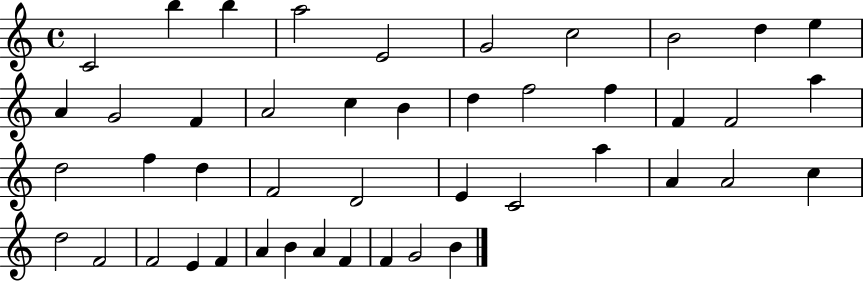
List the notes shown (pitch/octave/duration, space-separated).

C4/h B5/q B5/q A5/h E4/h G4/h C5/h B4/h D5/q E5/q A4/q G4/h F4/q A4/h C5/q B4/q D5/q F5/h F5/q F4/q F4/h A5/q D5/h F5/q D5/q F4/h D4/h E4/q C4/h A5/q A4/q A4/h C5/q D5/h F4/h F4/h E4/q F4/q A4/q B4/q A4/q F4/q F4/q G4/h B4/q